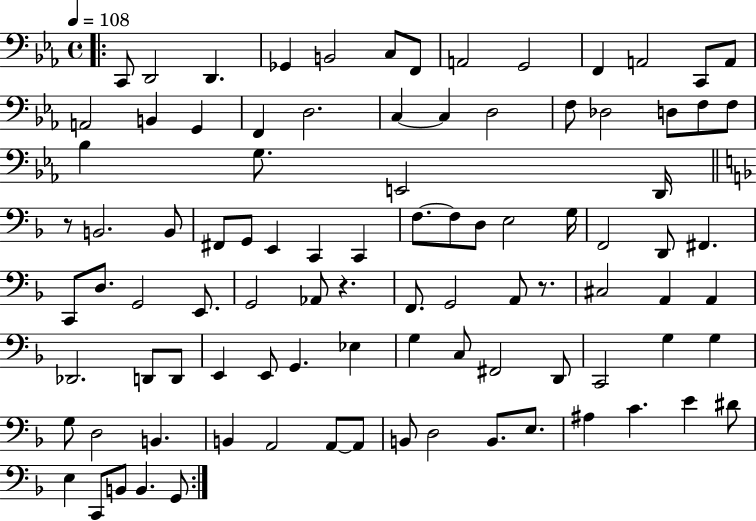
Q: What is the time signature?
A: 4/4